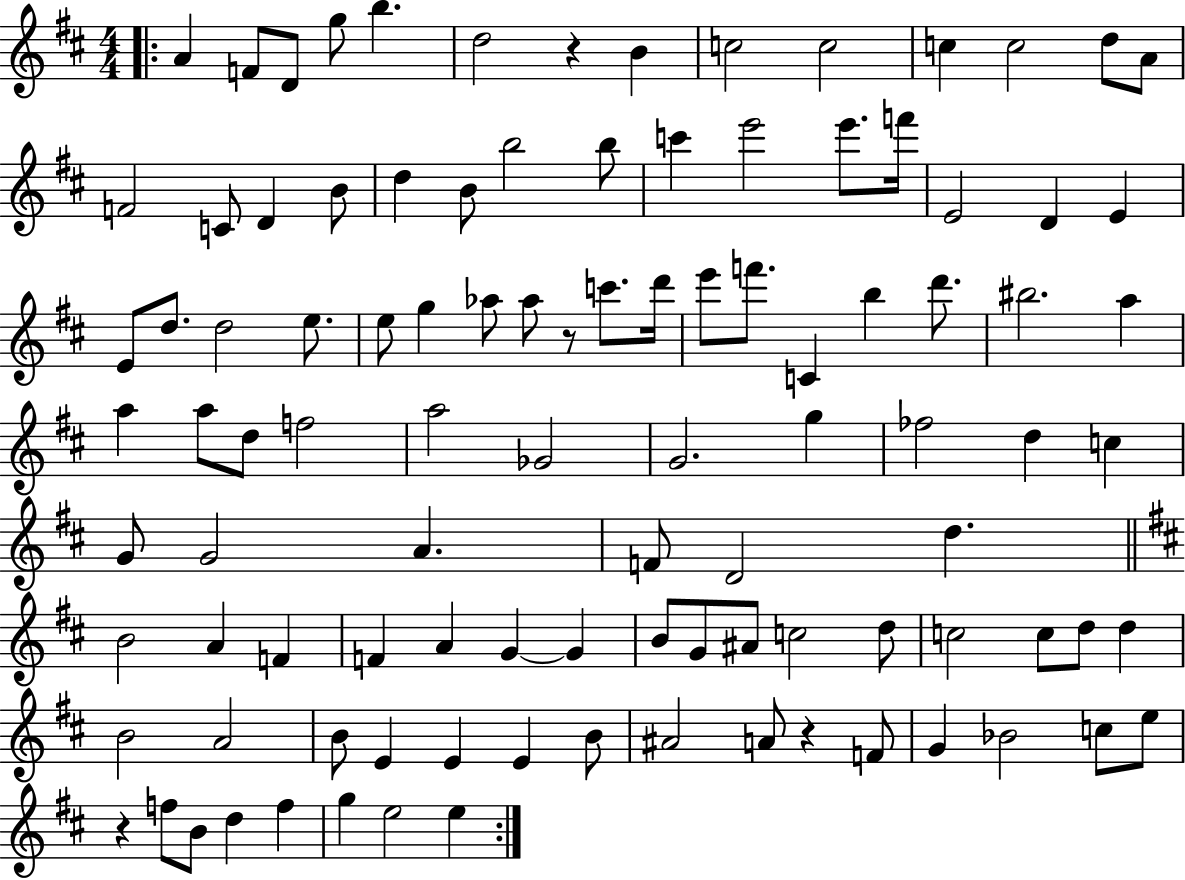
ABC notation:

X:1
T:
M:4/4
L:1/8
K:D
|: A2 =F D g b3 | d4 z2 B2 | =c4 =c4 | =c2 =c4 d A |
=F4 =C D2 B | d2 B b4 b | =c'2 e'4 e'3/2 =f'/2 | E4 D2 E2 |
E d3/2 d4 e3/2 | e g2 _a _a z =c'3/2 d'/2 | e' =f'3/2 =C2 b2 d'3/2 | ^b6 a2 |
a2 a d =f4 | a4 _G4 | G6 g2 | _f4 d2 =c2 |
G G4 A3 | =F D4 d3 ||
K:D
B4 A2 =F2 | =F2 A2 G2- G2 | B G ^A =c4 d | =c4 =c d d2 |
B4 A4 | B E2 E2 E2 B | ^A4 =A z2 =F | G2 _B4 =c e |
z2 =f B d2 =f2 | g2 e4 e2 :|